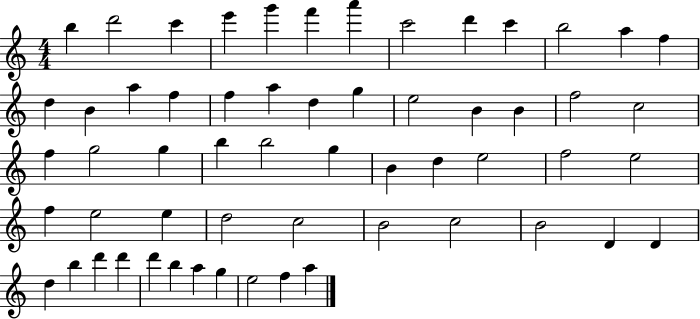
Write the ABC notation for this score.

X:1
T:
M:4/4
L:1/8
K:C
b2 d'4 c'2 | e'2 g'2 f'2 a'2 | c'4 d'2 c'2 | b4 a2 f2 |
d2 B2 a2 f2 | f2 a2 d2 g2 | e4 B2 B2 | f4 c4 |
f2 g4 g2 | b2 b4 g2 | B2 d2 e4 | f4 e4 |
f2 e4 e2 | d4 c4 | B4 c4 | B4 D2 D2 |
d2 b2 d'2 d'2 | d'2 b2 a2 g2 | e4 f2 a2 |]